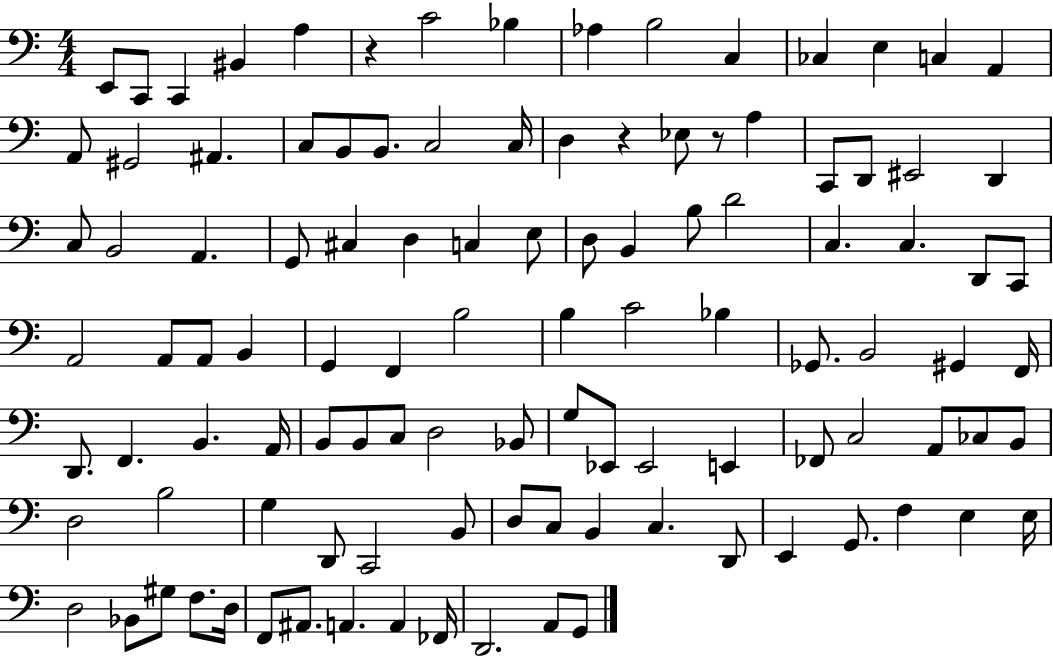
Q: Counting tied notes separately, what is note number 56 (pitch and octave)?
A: Gb2